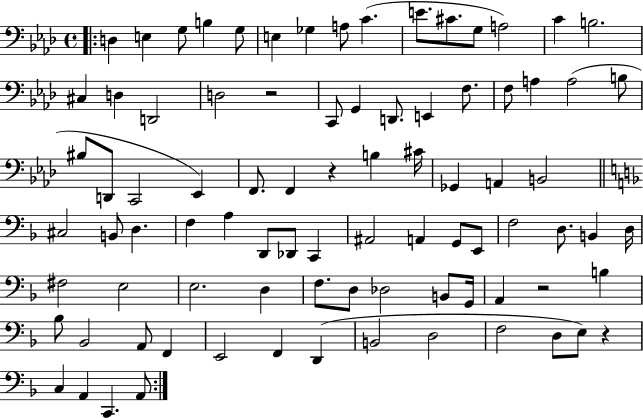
D3/q E3/q G3/e B3/q G3/e E3/q Gb3/q A3/e C4/q. E4/e. C#4/e. G3/e A3/h C4/q B3/h. C#3/q D3/q D2/h D3/h R/h C2/e G2/q D2/e. E2/q F3/e. F3/e A3/q A3/h B3/e B#3/e D2/e C2/h Eb2/q F2/e. F2/q R/q B3/q C#4/s Gb2/q A2/q B2/h C#3/h B2/e D3/q. F3/q A3/q D2/e Db2/e C2/q A#2/h A2/q G2/e E2/e F3/h D3/e. B2/q D3/s F#3/h E3/h E3/h. D3/q F3/e. D3/e Db3/h B2/e G2/s A2/q R/h B3/q Bb3/e Bb2/h A2/e F2/q E2/h F2/q D2/q B2/h D3/h F3/h D3/e E3/e R/q C3/q A2/q C2/q. A2/e